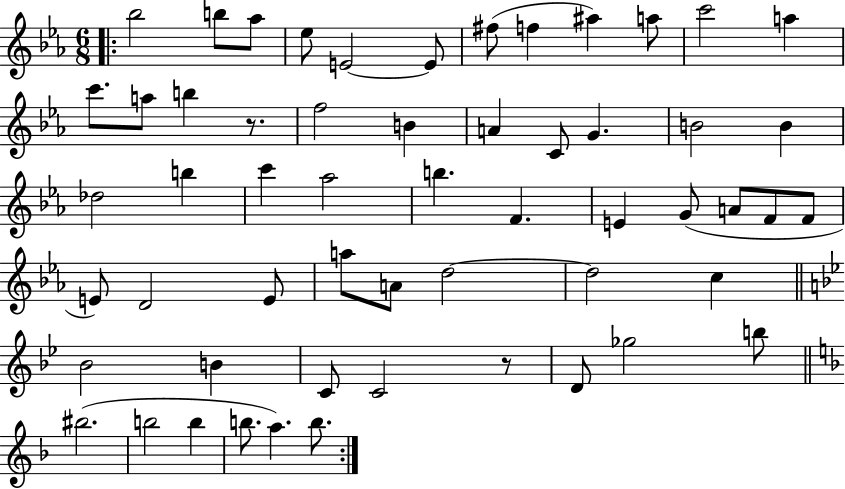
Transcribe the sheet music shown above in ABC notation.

X:1
T:
M:6/8
L:1/8
K:Eb
|: b4 =b a | e =E4- =E | (^f =f2 ^a2) =a | c'4 =a2 |
c'3/2 =a =b2 z3/2 | f4 =B2 | =A2 C G3 | =B4 =B2 |
_d4 =b2 | c'2 a4 | =b3 F3 | =E2 (G =A F F |
=E) D4 =E | =a =A d4- | d4 c2 ||
K:Gm
B4 =B2 | C C4 z | D _g4 =b ||
K:Dm
(^b6 | =b4 =b2 | =b3/2 a3) =b3/2 :|